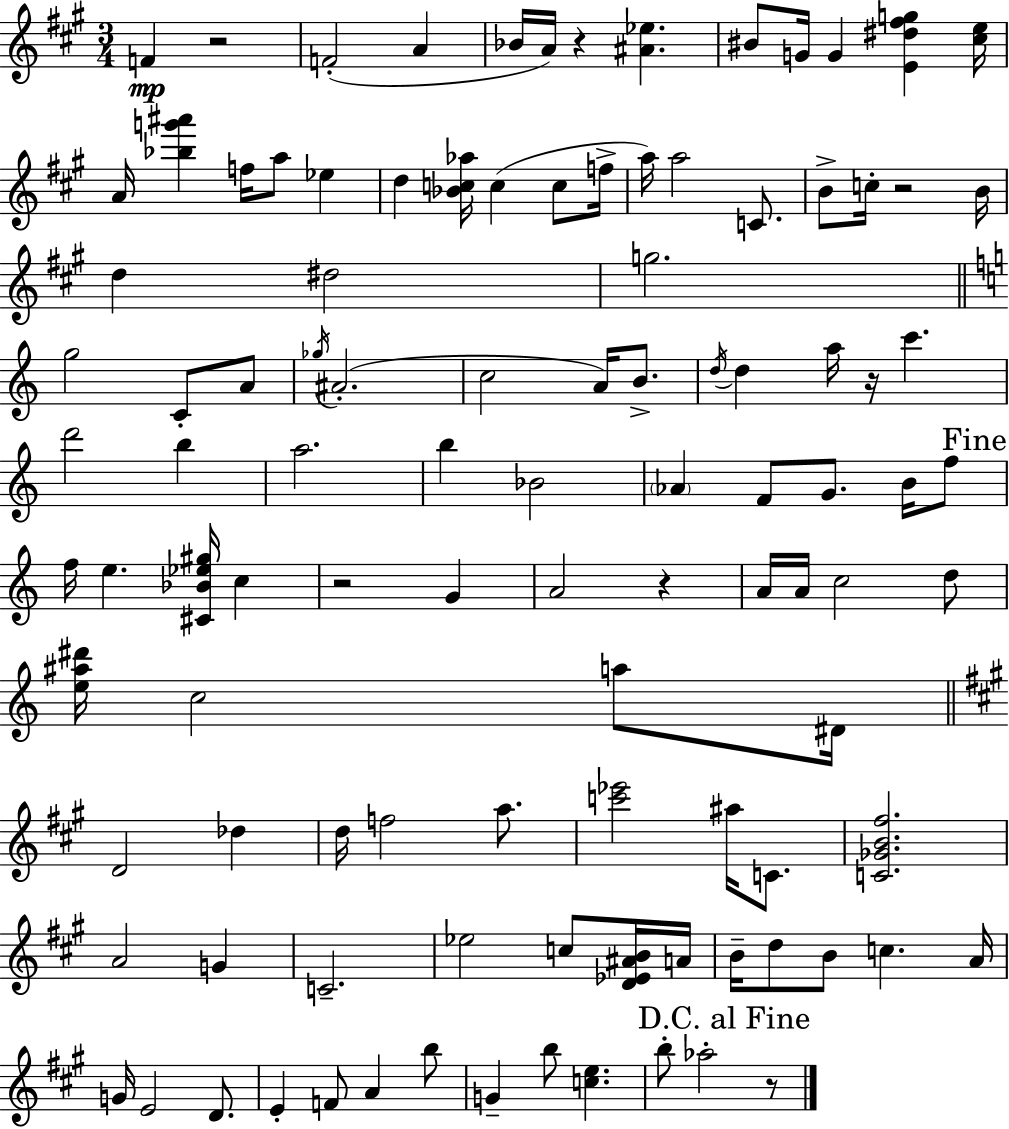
{
  \clef treble
  \numericTimeSignature
  \time 3/4
  \key a \major
  f'4\mp r2 | f'2-.( a'4 | bes'16 a'16) r4 <ais' ees''>4. | bis'8 g'16 g'4 <e' dis'' fis'' g''>4 <cis'' e''>16 | \break a'16 <bes'' g''' ais'''>4 f''16 a''8 ees''4 | d''4 <bes' c'' aes''>16 c''4( c''8 f''16-> | a''16) a''2 c'8. | b'8-> c''16-. r2 b'16 | \break d''4 dis''2 | g''2. | \bar "||" \break \key a \minor g''2 c'8-. a'8 | \acciaccatura { ges''16 } ais'2.-.( | c''2 a'16) b'8.-> | \acciaccatura { d''16 } d''4 a''16 r16 c'''4. | \break d'''2 b''4 | a''2. | b''4 bes'2 | \parenthesize aes'4 f'8 g'8. b'16 f''8 | \break \once \override Score.RehearsalMark.break-visibility = #begin-of-line-invisible \once \override Score.RehearsalMark.self-alignment-X = #RIGHT \mark "Fine" f''16 e''4. <cis' bes' ees'' gis''>16 c''4 | r2 g'4 | a'2 r4 | a'16 a'16 c''2 d''8 | \break <e'' ais'' dis'''>16 c''2 a''8 dis'16 | \bar "||" \break \key a \major d'2 des''4 | d''16 f''2 a''8. | <c''' ees'''>2 ais''16 c'8. | <c' ges' b' fis''>2. | \break a'2 g'4 | c'2.-- | ees''2 c''8 <d' ees' ais' b'>16 a'16 | b'16-- d''8 b'8 c''4. a'16 | \break g'16 e'2 d'8. | e'4-. f'8 a'4 b''8 | g'4-- b''8 <c'' e''>4. | b''8-. aes''2-. r8 | \break \once \override Score.RehearsalMark.break-visibility = #begin-of-line-invisible \once \override Score.RehearsalMark.self-alignment-X = #RIGHT \mark "D.C. al Fine" \bar "|."
}